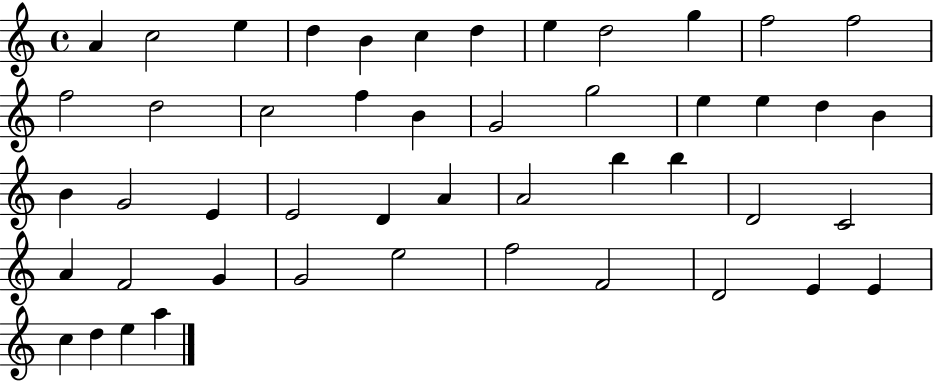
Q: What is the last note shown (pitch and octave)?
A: A5